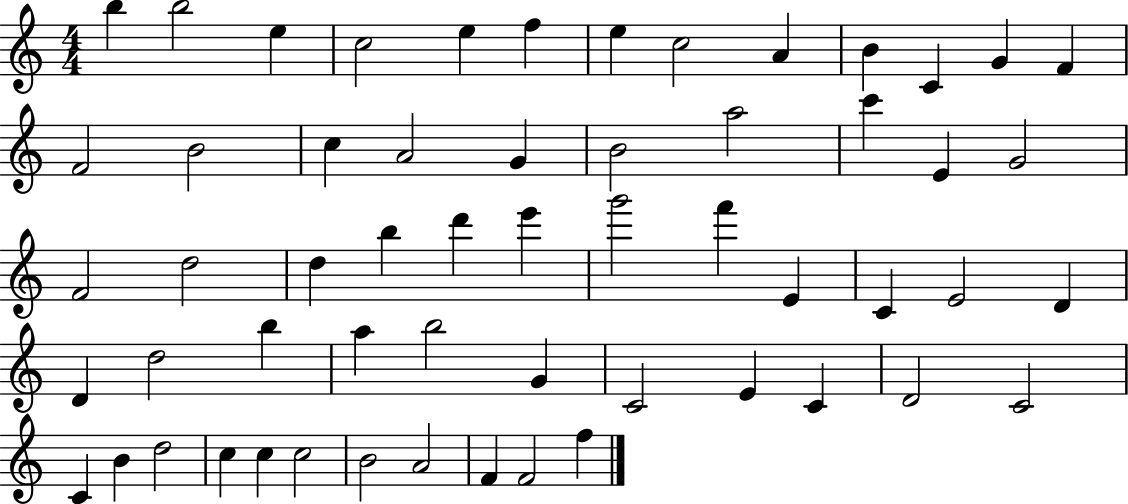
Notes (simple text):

B5/q B5/h E5/q C5/h E5/q F5/q E5/q C5/h A4/q B4/q C4/q G4/q F4/q F4/h B4/h C5/q A4/h G4/q B4/h A5/h C6/q E4/q G4/h F4/h D5/h D5/q B5/q D6/q E6/q G6/h F6/q E4/q C4/q E4/h D4/q D4/q D5/h B5/q A5/q B5/h G4/q C4/h E4/q C4/q D4/h C4/h C4/q B4/q D5/h C5/q C5/q C5/h B4/h A4/h F4/q F4/h F5/q